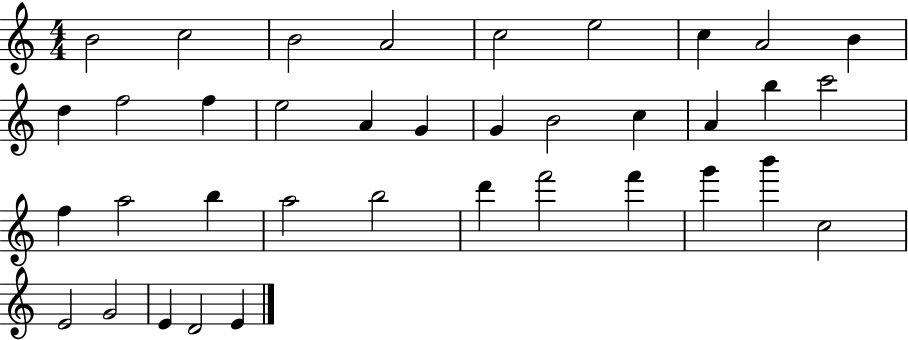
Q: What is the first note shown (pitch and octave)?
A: B4